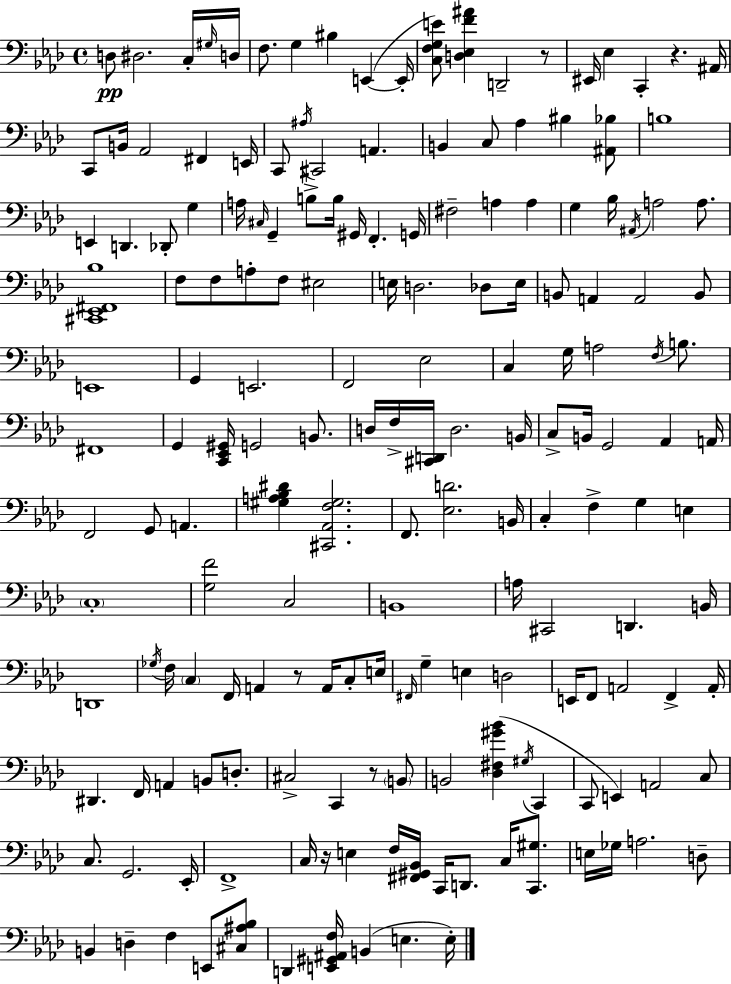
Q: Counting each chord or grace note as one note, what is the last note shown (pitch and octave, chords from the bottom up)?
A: E3